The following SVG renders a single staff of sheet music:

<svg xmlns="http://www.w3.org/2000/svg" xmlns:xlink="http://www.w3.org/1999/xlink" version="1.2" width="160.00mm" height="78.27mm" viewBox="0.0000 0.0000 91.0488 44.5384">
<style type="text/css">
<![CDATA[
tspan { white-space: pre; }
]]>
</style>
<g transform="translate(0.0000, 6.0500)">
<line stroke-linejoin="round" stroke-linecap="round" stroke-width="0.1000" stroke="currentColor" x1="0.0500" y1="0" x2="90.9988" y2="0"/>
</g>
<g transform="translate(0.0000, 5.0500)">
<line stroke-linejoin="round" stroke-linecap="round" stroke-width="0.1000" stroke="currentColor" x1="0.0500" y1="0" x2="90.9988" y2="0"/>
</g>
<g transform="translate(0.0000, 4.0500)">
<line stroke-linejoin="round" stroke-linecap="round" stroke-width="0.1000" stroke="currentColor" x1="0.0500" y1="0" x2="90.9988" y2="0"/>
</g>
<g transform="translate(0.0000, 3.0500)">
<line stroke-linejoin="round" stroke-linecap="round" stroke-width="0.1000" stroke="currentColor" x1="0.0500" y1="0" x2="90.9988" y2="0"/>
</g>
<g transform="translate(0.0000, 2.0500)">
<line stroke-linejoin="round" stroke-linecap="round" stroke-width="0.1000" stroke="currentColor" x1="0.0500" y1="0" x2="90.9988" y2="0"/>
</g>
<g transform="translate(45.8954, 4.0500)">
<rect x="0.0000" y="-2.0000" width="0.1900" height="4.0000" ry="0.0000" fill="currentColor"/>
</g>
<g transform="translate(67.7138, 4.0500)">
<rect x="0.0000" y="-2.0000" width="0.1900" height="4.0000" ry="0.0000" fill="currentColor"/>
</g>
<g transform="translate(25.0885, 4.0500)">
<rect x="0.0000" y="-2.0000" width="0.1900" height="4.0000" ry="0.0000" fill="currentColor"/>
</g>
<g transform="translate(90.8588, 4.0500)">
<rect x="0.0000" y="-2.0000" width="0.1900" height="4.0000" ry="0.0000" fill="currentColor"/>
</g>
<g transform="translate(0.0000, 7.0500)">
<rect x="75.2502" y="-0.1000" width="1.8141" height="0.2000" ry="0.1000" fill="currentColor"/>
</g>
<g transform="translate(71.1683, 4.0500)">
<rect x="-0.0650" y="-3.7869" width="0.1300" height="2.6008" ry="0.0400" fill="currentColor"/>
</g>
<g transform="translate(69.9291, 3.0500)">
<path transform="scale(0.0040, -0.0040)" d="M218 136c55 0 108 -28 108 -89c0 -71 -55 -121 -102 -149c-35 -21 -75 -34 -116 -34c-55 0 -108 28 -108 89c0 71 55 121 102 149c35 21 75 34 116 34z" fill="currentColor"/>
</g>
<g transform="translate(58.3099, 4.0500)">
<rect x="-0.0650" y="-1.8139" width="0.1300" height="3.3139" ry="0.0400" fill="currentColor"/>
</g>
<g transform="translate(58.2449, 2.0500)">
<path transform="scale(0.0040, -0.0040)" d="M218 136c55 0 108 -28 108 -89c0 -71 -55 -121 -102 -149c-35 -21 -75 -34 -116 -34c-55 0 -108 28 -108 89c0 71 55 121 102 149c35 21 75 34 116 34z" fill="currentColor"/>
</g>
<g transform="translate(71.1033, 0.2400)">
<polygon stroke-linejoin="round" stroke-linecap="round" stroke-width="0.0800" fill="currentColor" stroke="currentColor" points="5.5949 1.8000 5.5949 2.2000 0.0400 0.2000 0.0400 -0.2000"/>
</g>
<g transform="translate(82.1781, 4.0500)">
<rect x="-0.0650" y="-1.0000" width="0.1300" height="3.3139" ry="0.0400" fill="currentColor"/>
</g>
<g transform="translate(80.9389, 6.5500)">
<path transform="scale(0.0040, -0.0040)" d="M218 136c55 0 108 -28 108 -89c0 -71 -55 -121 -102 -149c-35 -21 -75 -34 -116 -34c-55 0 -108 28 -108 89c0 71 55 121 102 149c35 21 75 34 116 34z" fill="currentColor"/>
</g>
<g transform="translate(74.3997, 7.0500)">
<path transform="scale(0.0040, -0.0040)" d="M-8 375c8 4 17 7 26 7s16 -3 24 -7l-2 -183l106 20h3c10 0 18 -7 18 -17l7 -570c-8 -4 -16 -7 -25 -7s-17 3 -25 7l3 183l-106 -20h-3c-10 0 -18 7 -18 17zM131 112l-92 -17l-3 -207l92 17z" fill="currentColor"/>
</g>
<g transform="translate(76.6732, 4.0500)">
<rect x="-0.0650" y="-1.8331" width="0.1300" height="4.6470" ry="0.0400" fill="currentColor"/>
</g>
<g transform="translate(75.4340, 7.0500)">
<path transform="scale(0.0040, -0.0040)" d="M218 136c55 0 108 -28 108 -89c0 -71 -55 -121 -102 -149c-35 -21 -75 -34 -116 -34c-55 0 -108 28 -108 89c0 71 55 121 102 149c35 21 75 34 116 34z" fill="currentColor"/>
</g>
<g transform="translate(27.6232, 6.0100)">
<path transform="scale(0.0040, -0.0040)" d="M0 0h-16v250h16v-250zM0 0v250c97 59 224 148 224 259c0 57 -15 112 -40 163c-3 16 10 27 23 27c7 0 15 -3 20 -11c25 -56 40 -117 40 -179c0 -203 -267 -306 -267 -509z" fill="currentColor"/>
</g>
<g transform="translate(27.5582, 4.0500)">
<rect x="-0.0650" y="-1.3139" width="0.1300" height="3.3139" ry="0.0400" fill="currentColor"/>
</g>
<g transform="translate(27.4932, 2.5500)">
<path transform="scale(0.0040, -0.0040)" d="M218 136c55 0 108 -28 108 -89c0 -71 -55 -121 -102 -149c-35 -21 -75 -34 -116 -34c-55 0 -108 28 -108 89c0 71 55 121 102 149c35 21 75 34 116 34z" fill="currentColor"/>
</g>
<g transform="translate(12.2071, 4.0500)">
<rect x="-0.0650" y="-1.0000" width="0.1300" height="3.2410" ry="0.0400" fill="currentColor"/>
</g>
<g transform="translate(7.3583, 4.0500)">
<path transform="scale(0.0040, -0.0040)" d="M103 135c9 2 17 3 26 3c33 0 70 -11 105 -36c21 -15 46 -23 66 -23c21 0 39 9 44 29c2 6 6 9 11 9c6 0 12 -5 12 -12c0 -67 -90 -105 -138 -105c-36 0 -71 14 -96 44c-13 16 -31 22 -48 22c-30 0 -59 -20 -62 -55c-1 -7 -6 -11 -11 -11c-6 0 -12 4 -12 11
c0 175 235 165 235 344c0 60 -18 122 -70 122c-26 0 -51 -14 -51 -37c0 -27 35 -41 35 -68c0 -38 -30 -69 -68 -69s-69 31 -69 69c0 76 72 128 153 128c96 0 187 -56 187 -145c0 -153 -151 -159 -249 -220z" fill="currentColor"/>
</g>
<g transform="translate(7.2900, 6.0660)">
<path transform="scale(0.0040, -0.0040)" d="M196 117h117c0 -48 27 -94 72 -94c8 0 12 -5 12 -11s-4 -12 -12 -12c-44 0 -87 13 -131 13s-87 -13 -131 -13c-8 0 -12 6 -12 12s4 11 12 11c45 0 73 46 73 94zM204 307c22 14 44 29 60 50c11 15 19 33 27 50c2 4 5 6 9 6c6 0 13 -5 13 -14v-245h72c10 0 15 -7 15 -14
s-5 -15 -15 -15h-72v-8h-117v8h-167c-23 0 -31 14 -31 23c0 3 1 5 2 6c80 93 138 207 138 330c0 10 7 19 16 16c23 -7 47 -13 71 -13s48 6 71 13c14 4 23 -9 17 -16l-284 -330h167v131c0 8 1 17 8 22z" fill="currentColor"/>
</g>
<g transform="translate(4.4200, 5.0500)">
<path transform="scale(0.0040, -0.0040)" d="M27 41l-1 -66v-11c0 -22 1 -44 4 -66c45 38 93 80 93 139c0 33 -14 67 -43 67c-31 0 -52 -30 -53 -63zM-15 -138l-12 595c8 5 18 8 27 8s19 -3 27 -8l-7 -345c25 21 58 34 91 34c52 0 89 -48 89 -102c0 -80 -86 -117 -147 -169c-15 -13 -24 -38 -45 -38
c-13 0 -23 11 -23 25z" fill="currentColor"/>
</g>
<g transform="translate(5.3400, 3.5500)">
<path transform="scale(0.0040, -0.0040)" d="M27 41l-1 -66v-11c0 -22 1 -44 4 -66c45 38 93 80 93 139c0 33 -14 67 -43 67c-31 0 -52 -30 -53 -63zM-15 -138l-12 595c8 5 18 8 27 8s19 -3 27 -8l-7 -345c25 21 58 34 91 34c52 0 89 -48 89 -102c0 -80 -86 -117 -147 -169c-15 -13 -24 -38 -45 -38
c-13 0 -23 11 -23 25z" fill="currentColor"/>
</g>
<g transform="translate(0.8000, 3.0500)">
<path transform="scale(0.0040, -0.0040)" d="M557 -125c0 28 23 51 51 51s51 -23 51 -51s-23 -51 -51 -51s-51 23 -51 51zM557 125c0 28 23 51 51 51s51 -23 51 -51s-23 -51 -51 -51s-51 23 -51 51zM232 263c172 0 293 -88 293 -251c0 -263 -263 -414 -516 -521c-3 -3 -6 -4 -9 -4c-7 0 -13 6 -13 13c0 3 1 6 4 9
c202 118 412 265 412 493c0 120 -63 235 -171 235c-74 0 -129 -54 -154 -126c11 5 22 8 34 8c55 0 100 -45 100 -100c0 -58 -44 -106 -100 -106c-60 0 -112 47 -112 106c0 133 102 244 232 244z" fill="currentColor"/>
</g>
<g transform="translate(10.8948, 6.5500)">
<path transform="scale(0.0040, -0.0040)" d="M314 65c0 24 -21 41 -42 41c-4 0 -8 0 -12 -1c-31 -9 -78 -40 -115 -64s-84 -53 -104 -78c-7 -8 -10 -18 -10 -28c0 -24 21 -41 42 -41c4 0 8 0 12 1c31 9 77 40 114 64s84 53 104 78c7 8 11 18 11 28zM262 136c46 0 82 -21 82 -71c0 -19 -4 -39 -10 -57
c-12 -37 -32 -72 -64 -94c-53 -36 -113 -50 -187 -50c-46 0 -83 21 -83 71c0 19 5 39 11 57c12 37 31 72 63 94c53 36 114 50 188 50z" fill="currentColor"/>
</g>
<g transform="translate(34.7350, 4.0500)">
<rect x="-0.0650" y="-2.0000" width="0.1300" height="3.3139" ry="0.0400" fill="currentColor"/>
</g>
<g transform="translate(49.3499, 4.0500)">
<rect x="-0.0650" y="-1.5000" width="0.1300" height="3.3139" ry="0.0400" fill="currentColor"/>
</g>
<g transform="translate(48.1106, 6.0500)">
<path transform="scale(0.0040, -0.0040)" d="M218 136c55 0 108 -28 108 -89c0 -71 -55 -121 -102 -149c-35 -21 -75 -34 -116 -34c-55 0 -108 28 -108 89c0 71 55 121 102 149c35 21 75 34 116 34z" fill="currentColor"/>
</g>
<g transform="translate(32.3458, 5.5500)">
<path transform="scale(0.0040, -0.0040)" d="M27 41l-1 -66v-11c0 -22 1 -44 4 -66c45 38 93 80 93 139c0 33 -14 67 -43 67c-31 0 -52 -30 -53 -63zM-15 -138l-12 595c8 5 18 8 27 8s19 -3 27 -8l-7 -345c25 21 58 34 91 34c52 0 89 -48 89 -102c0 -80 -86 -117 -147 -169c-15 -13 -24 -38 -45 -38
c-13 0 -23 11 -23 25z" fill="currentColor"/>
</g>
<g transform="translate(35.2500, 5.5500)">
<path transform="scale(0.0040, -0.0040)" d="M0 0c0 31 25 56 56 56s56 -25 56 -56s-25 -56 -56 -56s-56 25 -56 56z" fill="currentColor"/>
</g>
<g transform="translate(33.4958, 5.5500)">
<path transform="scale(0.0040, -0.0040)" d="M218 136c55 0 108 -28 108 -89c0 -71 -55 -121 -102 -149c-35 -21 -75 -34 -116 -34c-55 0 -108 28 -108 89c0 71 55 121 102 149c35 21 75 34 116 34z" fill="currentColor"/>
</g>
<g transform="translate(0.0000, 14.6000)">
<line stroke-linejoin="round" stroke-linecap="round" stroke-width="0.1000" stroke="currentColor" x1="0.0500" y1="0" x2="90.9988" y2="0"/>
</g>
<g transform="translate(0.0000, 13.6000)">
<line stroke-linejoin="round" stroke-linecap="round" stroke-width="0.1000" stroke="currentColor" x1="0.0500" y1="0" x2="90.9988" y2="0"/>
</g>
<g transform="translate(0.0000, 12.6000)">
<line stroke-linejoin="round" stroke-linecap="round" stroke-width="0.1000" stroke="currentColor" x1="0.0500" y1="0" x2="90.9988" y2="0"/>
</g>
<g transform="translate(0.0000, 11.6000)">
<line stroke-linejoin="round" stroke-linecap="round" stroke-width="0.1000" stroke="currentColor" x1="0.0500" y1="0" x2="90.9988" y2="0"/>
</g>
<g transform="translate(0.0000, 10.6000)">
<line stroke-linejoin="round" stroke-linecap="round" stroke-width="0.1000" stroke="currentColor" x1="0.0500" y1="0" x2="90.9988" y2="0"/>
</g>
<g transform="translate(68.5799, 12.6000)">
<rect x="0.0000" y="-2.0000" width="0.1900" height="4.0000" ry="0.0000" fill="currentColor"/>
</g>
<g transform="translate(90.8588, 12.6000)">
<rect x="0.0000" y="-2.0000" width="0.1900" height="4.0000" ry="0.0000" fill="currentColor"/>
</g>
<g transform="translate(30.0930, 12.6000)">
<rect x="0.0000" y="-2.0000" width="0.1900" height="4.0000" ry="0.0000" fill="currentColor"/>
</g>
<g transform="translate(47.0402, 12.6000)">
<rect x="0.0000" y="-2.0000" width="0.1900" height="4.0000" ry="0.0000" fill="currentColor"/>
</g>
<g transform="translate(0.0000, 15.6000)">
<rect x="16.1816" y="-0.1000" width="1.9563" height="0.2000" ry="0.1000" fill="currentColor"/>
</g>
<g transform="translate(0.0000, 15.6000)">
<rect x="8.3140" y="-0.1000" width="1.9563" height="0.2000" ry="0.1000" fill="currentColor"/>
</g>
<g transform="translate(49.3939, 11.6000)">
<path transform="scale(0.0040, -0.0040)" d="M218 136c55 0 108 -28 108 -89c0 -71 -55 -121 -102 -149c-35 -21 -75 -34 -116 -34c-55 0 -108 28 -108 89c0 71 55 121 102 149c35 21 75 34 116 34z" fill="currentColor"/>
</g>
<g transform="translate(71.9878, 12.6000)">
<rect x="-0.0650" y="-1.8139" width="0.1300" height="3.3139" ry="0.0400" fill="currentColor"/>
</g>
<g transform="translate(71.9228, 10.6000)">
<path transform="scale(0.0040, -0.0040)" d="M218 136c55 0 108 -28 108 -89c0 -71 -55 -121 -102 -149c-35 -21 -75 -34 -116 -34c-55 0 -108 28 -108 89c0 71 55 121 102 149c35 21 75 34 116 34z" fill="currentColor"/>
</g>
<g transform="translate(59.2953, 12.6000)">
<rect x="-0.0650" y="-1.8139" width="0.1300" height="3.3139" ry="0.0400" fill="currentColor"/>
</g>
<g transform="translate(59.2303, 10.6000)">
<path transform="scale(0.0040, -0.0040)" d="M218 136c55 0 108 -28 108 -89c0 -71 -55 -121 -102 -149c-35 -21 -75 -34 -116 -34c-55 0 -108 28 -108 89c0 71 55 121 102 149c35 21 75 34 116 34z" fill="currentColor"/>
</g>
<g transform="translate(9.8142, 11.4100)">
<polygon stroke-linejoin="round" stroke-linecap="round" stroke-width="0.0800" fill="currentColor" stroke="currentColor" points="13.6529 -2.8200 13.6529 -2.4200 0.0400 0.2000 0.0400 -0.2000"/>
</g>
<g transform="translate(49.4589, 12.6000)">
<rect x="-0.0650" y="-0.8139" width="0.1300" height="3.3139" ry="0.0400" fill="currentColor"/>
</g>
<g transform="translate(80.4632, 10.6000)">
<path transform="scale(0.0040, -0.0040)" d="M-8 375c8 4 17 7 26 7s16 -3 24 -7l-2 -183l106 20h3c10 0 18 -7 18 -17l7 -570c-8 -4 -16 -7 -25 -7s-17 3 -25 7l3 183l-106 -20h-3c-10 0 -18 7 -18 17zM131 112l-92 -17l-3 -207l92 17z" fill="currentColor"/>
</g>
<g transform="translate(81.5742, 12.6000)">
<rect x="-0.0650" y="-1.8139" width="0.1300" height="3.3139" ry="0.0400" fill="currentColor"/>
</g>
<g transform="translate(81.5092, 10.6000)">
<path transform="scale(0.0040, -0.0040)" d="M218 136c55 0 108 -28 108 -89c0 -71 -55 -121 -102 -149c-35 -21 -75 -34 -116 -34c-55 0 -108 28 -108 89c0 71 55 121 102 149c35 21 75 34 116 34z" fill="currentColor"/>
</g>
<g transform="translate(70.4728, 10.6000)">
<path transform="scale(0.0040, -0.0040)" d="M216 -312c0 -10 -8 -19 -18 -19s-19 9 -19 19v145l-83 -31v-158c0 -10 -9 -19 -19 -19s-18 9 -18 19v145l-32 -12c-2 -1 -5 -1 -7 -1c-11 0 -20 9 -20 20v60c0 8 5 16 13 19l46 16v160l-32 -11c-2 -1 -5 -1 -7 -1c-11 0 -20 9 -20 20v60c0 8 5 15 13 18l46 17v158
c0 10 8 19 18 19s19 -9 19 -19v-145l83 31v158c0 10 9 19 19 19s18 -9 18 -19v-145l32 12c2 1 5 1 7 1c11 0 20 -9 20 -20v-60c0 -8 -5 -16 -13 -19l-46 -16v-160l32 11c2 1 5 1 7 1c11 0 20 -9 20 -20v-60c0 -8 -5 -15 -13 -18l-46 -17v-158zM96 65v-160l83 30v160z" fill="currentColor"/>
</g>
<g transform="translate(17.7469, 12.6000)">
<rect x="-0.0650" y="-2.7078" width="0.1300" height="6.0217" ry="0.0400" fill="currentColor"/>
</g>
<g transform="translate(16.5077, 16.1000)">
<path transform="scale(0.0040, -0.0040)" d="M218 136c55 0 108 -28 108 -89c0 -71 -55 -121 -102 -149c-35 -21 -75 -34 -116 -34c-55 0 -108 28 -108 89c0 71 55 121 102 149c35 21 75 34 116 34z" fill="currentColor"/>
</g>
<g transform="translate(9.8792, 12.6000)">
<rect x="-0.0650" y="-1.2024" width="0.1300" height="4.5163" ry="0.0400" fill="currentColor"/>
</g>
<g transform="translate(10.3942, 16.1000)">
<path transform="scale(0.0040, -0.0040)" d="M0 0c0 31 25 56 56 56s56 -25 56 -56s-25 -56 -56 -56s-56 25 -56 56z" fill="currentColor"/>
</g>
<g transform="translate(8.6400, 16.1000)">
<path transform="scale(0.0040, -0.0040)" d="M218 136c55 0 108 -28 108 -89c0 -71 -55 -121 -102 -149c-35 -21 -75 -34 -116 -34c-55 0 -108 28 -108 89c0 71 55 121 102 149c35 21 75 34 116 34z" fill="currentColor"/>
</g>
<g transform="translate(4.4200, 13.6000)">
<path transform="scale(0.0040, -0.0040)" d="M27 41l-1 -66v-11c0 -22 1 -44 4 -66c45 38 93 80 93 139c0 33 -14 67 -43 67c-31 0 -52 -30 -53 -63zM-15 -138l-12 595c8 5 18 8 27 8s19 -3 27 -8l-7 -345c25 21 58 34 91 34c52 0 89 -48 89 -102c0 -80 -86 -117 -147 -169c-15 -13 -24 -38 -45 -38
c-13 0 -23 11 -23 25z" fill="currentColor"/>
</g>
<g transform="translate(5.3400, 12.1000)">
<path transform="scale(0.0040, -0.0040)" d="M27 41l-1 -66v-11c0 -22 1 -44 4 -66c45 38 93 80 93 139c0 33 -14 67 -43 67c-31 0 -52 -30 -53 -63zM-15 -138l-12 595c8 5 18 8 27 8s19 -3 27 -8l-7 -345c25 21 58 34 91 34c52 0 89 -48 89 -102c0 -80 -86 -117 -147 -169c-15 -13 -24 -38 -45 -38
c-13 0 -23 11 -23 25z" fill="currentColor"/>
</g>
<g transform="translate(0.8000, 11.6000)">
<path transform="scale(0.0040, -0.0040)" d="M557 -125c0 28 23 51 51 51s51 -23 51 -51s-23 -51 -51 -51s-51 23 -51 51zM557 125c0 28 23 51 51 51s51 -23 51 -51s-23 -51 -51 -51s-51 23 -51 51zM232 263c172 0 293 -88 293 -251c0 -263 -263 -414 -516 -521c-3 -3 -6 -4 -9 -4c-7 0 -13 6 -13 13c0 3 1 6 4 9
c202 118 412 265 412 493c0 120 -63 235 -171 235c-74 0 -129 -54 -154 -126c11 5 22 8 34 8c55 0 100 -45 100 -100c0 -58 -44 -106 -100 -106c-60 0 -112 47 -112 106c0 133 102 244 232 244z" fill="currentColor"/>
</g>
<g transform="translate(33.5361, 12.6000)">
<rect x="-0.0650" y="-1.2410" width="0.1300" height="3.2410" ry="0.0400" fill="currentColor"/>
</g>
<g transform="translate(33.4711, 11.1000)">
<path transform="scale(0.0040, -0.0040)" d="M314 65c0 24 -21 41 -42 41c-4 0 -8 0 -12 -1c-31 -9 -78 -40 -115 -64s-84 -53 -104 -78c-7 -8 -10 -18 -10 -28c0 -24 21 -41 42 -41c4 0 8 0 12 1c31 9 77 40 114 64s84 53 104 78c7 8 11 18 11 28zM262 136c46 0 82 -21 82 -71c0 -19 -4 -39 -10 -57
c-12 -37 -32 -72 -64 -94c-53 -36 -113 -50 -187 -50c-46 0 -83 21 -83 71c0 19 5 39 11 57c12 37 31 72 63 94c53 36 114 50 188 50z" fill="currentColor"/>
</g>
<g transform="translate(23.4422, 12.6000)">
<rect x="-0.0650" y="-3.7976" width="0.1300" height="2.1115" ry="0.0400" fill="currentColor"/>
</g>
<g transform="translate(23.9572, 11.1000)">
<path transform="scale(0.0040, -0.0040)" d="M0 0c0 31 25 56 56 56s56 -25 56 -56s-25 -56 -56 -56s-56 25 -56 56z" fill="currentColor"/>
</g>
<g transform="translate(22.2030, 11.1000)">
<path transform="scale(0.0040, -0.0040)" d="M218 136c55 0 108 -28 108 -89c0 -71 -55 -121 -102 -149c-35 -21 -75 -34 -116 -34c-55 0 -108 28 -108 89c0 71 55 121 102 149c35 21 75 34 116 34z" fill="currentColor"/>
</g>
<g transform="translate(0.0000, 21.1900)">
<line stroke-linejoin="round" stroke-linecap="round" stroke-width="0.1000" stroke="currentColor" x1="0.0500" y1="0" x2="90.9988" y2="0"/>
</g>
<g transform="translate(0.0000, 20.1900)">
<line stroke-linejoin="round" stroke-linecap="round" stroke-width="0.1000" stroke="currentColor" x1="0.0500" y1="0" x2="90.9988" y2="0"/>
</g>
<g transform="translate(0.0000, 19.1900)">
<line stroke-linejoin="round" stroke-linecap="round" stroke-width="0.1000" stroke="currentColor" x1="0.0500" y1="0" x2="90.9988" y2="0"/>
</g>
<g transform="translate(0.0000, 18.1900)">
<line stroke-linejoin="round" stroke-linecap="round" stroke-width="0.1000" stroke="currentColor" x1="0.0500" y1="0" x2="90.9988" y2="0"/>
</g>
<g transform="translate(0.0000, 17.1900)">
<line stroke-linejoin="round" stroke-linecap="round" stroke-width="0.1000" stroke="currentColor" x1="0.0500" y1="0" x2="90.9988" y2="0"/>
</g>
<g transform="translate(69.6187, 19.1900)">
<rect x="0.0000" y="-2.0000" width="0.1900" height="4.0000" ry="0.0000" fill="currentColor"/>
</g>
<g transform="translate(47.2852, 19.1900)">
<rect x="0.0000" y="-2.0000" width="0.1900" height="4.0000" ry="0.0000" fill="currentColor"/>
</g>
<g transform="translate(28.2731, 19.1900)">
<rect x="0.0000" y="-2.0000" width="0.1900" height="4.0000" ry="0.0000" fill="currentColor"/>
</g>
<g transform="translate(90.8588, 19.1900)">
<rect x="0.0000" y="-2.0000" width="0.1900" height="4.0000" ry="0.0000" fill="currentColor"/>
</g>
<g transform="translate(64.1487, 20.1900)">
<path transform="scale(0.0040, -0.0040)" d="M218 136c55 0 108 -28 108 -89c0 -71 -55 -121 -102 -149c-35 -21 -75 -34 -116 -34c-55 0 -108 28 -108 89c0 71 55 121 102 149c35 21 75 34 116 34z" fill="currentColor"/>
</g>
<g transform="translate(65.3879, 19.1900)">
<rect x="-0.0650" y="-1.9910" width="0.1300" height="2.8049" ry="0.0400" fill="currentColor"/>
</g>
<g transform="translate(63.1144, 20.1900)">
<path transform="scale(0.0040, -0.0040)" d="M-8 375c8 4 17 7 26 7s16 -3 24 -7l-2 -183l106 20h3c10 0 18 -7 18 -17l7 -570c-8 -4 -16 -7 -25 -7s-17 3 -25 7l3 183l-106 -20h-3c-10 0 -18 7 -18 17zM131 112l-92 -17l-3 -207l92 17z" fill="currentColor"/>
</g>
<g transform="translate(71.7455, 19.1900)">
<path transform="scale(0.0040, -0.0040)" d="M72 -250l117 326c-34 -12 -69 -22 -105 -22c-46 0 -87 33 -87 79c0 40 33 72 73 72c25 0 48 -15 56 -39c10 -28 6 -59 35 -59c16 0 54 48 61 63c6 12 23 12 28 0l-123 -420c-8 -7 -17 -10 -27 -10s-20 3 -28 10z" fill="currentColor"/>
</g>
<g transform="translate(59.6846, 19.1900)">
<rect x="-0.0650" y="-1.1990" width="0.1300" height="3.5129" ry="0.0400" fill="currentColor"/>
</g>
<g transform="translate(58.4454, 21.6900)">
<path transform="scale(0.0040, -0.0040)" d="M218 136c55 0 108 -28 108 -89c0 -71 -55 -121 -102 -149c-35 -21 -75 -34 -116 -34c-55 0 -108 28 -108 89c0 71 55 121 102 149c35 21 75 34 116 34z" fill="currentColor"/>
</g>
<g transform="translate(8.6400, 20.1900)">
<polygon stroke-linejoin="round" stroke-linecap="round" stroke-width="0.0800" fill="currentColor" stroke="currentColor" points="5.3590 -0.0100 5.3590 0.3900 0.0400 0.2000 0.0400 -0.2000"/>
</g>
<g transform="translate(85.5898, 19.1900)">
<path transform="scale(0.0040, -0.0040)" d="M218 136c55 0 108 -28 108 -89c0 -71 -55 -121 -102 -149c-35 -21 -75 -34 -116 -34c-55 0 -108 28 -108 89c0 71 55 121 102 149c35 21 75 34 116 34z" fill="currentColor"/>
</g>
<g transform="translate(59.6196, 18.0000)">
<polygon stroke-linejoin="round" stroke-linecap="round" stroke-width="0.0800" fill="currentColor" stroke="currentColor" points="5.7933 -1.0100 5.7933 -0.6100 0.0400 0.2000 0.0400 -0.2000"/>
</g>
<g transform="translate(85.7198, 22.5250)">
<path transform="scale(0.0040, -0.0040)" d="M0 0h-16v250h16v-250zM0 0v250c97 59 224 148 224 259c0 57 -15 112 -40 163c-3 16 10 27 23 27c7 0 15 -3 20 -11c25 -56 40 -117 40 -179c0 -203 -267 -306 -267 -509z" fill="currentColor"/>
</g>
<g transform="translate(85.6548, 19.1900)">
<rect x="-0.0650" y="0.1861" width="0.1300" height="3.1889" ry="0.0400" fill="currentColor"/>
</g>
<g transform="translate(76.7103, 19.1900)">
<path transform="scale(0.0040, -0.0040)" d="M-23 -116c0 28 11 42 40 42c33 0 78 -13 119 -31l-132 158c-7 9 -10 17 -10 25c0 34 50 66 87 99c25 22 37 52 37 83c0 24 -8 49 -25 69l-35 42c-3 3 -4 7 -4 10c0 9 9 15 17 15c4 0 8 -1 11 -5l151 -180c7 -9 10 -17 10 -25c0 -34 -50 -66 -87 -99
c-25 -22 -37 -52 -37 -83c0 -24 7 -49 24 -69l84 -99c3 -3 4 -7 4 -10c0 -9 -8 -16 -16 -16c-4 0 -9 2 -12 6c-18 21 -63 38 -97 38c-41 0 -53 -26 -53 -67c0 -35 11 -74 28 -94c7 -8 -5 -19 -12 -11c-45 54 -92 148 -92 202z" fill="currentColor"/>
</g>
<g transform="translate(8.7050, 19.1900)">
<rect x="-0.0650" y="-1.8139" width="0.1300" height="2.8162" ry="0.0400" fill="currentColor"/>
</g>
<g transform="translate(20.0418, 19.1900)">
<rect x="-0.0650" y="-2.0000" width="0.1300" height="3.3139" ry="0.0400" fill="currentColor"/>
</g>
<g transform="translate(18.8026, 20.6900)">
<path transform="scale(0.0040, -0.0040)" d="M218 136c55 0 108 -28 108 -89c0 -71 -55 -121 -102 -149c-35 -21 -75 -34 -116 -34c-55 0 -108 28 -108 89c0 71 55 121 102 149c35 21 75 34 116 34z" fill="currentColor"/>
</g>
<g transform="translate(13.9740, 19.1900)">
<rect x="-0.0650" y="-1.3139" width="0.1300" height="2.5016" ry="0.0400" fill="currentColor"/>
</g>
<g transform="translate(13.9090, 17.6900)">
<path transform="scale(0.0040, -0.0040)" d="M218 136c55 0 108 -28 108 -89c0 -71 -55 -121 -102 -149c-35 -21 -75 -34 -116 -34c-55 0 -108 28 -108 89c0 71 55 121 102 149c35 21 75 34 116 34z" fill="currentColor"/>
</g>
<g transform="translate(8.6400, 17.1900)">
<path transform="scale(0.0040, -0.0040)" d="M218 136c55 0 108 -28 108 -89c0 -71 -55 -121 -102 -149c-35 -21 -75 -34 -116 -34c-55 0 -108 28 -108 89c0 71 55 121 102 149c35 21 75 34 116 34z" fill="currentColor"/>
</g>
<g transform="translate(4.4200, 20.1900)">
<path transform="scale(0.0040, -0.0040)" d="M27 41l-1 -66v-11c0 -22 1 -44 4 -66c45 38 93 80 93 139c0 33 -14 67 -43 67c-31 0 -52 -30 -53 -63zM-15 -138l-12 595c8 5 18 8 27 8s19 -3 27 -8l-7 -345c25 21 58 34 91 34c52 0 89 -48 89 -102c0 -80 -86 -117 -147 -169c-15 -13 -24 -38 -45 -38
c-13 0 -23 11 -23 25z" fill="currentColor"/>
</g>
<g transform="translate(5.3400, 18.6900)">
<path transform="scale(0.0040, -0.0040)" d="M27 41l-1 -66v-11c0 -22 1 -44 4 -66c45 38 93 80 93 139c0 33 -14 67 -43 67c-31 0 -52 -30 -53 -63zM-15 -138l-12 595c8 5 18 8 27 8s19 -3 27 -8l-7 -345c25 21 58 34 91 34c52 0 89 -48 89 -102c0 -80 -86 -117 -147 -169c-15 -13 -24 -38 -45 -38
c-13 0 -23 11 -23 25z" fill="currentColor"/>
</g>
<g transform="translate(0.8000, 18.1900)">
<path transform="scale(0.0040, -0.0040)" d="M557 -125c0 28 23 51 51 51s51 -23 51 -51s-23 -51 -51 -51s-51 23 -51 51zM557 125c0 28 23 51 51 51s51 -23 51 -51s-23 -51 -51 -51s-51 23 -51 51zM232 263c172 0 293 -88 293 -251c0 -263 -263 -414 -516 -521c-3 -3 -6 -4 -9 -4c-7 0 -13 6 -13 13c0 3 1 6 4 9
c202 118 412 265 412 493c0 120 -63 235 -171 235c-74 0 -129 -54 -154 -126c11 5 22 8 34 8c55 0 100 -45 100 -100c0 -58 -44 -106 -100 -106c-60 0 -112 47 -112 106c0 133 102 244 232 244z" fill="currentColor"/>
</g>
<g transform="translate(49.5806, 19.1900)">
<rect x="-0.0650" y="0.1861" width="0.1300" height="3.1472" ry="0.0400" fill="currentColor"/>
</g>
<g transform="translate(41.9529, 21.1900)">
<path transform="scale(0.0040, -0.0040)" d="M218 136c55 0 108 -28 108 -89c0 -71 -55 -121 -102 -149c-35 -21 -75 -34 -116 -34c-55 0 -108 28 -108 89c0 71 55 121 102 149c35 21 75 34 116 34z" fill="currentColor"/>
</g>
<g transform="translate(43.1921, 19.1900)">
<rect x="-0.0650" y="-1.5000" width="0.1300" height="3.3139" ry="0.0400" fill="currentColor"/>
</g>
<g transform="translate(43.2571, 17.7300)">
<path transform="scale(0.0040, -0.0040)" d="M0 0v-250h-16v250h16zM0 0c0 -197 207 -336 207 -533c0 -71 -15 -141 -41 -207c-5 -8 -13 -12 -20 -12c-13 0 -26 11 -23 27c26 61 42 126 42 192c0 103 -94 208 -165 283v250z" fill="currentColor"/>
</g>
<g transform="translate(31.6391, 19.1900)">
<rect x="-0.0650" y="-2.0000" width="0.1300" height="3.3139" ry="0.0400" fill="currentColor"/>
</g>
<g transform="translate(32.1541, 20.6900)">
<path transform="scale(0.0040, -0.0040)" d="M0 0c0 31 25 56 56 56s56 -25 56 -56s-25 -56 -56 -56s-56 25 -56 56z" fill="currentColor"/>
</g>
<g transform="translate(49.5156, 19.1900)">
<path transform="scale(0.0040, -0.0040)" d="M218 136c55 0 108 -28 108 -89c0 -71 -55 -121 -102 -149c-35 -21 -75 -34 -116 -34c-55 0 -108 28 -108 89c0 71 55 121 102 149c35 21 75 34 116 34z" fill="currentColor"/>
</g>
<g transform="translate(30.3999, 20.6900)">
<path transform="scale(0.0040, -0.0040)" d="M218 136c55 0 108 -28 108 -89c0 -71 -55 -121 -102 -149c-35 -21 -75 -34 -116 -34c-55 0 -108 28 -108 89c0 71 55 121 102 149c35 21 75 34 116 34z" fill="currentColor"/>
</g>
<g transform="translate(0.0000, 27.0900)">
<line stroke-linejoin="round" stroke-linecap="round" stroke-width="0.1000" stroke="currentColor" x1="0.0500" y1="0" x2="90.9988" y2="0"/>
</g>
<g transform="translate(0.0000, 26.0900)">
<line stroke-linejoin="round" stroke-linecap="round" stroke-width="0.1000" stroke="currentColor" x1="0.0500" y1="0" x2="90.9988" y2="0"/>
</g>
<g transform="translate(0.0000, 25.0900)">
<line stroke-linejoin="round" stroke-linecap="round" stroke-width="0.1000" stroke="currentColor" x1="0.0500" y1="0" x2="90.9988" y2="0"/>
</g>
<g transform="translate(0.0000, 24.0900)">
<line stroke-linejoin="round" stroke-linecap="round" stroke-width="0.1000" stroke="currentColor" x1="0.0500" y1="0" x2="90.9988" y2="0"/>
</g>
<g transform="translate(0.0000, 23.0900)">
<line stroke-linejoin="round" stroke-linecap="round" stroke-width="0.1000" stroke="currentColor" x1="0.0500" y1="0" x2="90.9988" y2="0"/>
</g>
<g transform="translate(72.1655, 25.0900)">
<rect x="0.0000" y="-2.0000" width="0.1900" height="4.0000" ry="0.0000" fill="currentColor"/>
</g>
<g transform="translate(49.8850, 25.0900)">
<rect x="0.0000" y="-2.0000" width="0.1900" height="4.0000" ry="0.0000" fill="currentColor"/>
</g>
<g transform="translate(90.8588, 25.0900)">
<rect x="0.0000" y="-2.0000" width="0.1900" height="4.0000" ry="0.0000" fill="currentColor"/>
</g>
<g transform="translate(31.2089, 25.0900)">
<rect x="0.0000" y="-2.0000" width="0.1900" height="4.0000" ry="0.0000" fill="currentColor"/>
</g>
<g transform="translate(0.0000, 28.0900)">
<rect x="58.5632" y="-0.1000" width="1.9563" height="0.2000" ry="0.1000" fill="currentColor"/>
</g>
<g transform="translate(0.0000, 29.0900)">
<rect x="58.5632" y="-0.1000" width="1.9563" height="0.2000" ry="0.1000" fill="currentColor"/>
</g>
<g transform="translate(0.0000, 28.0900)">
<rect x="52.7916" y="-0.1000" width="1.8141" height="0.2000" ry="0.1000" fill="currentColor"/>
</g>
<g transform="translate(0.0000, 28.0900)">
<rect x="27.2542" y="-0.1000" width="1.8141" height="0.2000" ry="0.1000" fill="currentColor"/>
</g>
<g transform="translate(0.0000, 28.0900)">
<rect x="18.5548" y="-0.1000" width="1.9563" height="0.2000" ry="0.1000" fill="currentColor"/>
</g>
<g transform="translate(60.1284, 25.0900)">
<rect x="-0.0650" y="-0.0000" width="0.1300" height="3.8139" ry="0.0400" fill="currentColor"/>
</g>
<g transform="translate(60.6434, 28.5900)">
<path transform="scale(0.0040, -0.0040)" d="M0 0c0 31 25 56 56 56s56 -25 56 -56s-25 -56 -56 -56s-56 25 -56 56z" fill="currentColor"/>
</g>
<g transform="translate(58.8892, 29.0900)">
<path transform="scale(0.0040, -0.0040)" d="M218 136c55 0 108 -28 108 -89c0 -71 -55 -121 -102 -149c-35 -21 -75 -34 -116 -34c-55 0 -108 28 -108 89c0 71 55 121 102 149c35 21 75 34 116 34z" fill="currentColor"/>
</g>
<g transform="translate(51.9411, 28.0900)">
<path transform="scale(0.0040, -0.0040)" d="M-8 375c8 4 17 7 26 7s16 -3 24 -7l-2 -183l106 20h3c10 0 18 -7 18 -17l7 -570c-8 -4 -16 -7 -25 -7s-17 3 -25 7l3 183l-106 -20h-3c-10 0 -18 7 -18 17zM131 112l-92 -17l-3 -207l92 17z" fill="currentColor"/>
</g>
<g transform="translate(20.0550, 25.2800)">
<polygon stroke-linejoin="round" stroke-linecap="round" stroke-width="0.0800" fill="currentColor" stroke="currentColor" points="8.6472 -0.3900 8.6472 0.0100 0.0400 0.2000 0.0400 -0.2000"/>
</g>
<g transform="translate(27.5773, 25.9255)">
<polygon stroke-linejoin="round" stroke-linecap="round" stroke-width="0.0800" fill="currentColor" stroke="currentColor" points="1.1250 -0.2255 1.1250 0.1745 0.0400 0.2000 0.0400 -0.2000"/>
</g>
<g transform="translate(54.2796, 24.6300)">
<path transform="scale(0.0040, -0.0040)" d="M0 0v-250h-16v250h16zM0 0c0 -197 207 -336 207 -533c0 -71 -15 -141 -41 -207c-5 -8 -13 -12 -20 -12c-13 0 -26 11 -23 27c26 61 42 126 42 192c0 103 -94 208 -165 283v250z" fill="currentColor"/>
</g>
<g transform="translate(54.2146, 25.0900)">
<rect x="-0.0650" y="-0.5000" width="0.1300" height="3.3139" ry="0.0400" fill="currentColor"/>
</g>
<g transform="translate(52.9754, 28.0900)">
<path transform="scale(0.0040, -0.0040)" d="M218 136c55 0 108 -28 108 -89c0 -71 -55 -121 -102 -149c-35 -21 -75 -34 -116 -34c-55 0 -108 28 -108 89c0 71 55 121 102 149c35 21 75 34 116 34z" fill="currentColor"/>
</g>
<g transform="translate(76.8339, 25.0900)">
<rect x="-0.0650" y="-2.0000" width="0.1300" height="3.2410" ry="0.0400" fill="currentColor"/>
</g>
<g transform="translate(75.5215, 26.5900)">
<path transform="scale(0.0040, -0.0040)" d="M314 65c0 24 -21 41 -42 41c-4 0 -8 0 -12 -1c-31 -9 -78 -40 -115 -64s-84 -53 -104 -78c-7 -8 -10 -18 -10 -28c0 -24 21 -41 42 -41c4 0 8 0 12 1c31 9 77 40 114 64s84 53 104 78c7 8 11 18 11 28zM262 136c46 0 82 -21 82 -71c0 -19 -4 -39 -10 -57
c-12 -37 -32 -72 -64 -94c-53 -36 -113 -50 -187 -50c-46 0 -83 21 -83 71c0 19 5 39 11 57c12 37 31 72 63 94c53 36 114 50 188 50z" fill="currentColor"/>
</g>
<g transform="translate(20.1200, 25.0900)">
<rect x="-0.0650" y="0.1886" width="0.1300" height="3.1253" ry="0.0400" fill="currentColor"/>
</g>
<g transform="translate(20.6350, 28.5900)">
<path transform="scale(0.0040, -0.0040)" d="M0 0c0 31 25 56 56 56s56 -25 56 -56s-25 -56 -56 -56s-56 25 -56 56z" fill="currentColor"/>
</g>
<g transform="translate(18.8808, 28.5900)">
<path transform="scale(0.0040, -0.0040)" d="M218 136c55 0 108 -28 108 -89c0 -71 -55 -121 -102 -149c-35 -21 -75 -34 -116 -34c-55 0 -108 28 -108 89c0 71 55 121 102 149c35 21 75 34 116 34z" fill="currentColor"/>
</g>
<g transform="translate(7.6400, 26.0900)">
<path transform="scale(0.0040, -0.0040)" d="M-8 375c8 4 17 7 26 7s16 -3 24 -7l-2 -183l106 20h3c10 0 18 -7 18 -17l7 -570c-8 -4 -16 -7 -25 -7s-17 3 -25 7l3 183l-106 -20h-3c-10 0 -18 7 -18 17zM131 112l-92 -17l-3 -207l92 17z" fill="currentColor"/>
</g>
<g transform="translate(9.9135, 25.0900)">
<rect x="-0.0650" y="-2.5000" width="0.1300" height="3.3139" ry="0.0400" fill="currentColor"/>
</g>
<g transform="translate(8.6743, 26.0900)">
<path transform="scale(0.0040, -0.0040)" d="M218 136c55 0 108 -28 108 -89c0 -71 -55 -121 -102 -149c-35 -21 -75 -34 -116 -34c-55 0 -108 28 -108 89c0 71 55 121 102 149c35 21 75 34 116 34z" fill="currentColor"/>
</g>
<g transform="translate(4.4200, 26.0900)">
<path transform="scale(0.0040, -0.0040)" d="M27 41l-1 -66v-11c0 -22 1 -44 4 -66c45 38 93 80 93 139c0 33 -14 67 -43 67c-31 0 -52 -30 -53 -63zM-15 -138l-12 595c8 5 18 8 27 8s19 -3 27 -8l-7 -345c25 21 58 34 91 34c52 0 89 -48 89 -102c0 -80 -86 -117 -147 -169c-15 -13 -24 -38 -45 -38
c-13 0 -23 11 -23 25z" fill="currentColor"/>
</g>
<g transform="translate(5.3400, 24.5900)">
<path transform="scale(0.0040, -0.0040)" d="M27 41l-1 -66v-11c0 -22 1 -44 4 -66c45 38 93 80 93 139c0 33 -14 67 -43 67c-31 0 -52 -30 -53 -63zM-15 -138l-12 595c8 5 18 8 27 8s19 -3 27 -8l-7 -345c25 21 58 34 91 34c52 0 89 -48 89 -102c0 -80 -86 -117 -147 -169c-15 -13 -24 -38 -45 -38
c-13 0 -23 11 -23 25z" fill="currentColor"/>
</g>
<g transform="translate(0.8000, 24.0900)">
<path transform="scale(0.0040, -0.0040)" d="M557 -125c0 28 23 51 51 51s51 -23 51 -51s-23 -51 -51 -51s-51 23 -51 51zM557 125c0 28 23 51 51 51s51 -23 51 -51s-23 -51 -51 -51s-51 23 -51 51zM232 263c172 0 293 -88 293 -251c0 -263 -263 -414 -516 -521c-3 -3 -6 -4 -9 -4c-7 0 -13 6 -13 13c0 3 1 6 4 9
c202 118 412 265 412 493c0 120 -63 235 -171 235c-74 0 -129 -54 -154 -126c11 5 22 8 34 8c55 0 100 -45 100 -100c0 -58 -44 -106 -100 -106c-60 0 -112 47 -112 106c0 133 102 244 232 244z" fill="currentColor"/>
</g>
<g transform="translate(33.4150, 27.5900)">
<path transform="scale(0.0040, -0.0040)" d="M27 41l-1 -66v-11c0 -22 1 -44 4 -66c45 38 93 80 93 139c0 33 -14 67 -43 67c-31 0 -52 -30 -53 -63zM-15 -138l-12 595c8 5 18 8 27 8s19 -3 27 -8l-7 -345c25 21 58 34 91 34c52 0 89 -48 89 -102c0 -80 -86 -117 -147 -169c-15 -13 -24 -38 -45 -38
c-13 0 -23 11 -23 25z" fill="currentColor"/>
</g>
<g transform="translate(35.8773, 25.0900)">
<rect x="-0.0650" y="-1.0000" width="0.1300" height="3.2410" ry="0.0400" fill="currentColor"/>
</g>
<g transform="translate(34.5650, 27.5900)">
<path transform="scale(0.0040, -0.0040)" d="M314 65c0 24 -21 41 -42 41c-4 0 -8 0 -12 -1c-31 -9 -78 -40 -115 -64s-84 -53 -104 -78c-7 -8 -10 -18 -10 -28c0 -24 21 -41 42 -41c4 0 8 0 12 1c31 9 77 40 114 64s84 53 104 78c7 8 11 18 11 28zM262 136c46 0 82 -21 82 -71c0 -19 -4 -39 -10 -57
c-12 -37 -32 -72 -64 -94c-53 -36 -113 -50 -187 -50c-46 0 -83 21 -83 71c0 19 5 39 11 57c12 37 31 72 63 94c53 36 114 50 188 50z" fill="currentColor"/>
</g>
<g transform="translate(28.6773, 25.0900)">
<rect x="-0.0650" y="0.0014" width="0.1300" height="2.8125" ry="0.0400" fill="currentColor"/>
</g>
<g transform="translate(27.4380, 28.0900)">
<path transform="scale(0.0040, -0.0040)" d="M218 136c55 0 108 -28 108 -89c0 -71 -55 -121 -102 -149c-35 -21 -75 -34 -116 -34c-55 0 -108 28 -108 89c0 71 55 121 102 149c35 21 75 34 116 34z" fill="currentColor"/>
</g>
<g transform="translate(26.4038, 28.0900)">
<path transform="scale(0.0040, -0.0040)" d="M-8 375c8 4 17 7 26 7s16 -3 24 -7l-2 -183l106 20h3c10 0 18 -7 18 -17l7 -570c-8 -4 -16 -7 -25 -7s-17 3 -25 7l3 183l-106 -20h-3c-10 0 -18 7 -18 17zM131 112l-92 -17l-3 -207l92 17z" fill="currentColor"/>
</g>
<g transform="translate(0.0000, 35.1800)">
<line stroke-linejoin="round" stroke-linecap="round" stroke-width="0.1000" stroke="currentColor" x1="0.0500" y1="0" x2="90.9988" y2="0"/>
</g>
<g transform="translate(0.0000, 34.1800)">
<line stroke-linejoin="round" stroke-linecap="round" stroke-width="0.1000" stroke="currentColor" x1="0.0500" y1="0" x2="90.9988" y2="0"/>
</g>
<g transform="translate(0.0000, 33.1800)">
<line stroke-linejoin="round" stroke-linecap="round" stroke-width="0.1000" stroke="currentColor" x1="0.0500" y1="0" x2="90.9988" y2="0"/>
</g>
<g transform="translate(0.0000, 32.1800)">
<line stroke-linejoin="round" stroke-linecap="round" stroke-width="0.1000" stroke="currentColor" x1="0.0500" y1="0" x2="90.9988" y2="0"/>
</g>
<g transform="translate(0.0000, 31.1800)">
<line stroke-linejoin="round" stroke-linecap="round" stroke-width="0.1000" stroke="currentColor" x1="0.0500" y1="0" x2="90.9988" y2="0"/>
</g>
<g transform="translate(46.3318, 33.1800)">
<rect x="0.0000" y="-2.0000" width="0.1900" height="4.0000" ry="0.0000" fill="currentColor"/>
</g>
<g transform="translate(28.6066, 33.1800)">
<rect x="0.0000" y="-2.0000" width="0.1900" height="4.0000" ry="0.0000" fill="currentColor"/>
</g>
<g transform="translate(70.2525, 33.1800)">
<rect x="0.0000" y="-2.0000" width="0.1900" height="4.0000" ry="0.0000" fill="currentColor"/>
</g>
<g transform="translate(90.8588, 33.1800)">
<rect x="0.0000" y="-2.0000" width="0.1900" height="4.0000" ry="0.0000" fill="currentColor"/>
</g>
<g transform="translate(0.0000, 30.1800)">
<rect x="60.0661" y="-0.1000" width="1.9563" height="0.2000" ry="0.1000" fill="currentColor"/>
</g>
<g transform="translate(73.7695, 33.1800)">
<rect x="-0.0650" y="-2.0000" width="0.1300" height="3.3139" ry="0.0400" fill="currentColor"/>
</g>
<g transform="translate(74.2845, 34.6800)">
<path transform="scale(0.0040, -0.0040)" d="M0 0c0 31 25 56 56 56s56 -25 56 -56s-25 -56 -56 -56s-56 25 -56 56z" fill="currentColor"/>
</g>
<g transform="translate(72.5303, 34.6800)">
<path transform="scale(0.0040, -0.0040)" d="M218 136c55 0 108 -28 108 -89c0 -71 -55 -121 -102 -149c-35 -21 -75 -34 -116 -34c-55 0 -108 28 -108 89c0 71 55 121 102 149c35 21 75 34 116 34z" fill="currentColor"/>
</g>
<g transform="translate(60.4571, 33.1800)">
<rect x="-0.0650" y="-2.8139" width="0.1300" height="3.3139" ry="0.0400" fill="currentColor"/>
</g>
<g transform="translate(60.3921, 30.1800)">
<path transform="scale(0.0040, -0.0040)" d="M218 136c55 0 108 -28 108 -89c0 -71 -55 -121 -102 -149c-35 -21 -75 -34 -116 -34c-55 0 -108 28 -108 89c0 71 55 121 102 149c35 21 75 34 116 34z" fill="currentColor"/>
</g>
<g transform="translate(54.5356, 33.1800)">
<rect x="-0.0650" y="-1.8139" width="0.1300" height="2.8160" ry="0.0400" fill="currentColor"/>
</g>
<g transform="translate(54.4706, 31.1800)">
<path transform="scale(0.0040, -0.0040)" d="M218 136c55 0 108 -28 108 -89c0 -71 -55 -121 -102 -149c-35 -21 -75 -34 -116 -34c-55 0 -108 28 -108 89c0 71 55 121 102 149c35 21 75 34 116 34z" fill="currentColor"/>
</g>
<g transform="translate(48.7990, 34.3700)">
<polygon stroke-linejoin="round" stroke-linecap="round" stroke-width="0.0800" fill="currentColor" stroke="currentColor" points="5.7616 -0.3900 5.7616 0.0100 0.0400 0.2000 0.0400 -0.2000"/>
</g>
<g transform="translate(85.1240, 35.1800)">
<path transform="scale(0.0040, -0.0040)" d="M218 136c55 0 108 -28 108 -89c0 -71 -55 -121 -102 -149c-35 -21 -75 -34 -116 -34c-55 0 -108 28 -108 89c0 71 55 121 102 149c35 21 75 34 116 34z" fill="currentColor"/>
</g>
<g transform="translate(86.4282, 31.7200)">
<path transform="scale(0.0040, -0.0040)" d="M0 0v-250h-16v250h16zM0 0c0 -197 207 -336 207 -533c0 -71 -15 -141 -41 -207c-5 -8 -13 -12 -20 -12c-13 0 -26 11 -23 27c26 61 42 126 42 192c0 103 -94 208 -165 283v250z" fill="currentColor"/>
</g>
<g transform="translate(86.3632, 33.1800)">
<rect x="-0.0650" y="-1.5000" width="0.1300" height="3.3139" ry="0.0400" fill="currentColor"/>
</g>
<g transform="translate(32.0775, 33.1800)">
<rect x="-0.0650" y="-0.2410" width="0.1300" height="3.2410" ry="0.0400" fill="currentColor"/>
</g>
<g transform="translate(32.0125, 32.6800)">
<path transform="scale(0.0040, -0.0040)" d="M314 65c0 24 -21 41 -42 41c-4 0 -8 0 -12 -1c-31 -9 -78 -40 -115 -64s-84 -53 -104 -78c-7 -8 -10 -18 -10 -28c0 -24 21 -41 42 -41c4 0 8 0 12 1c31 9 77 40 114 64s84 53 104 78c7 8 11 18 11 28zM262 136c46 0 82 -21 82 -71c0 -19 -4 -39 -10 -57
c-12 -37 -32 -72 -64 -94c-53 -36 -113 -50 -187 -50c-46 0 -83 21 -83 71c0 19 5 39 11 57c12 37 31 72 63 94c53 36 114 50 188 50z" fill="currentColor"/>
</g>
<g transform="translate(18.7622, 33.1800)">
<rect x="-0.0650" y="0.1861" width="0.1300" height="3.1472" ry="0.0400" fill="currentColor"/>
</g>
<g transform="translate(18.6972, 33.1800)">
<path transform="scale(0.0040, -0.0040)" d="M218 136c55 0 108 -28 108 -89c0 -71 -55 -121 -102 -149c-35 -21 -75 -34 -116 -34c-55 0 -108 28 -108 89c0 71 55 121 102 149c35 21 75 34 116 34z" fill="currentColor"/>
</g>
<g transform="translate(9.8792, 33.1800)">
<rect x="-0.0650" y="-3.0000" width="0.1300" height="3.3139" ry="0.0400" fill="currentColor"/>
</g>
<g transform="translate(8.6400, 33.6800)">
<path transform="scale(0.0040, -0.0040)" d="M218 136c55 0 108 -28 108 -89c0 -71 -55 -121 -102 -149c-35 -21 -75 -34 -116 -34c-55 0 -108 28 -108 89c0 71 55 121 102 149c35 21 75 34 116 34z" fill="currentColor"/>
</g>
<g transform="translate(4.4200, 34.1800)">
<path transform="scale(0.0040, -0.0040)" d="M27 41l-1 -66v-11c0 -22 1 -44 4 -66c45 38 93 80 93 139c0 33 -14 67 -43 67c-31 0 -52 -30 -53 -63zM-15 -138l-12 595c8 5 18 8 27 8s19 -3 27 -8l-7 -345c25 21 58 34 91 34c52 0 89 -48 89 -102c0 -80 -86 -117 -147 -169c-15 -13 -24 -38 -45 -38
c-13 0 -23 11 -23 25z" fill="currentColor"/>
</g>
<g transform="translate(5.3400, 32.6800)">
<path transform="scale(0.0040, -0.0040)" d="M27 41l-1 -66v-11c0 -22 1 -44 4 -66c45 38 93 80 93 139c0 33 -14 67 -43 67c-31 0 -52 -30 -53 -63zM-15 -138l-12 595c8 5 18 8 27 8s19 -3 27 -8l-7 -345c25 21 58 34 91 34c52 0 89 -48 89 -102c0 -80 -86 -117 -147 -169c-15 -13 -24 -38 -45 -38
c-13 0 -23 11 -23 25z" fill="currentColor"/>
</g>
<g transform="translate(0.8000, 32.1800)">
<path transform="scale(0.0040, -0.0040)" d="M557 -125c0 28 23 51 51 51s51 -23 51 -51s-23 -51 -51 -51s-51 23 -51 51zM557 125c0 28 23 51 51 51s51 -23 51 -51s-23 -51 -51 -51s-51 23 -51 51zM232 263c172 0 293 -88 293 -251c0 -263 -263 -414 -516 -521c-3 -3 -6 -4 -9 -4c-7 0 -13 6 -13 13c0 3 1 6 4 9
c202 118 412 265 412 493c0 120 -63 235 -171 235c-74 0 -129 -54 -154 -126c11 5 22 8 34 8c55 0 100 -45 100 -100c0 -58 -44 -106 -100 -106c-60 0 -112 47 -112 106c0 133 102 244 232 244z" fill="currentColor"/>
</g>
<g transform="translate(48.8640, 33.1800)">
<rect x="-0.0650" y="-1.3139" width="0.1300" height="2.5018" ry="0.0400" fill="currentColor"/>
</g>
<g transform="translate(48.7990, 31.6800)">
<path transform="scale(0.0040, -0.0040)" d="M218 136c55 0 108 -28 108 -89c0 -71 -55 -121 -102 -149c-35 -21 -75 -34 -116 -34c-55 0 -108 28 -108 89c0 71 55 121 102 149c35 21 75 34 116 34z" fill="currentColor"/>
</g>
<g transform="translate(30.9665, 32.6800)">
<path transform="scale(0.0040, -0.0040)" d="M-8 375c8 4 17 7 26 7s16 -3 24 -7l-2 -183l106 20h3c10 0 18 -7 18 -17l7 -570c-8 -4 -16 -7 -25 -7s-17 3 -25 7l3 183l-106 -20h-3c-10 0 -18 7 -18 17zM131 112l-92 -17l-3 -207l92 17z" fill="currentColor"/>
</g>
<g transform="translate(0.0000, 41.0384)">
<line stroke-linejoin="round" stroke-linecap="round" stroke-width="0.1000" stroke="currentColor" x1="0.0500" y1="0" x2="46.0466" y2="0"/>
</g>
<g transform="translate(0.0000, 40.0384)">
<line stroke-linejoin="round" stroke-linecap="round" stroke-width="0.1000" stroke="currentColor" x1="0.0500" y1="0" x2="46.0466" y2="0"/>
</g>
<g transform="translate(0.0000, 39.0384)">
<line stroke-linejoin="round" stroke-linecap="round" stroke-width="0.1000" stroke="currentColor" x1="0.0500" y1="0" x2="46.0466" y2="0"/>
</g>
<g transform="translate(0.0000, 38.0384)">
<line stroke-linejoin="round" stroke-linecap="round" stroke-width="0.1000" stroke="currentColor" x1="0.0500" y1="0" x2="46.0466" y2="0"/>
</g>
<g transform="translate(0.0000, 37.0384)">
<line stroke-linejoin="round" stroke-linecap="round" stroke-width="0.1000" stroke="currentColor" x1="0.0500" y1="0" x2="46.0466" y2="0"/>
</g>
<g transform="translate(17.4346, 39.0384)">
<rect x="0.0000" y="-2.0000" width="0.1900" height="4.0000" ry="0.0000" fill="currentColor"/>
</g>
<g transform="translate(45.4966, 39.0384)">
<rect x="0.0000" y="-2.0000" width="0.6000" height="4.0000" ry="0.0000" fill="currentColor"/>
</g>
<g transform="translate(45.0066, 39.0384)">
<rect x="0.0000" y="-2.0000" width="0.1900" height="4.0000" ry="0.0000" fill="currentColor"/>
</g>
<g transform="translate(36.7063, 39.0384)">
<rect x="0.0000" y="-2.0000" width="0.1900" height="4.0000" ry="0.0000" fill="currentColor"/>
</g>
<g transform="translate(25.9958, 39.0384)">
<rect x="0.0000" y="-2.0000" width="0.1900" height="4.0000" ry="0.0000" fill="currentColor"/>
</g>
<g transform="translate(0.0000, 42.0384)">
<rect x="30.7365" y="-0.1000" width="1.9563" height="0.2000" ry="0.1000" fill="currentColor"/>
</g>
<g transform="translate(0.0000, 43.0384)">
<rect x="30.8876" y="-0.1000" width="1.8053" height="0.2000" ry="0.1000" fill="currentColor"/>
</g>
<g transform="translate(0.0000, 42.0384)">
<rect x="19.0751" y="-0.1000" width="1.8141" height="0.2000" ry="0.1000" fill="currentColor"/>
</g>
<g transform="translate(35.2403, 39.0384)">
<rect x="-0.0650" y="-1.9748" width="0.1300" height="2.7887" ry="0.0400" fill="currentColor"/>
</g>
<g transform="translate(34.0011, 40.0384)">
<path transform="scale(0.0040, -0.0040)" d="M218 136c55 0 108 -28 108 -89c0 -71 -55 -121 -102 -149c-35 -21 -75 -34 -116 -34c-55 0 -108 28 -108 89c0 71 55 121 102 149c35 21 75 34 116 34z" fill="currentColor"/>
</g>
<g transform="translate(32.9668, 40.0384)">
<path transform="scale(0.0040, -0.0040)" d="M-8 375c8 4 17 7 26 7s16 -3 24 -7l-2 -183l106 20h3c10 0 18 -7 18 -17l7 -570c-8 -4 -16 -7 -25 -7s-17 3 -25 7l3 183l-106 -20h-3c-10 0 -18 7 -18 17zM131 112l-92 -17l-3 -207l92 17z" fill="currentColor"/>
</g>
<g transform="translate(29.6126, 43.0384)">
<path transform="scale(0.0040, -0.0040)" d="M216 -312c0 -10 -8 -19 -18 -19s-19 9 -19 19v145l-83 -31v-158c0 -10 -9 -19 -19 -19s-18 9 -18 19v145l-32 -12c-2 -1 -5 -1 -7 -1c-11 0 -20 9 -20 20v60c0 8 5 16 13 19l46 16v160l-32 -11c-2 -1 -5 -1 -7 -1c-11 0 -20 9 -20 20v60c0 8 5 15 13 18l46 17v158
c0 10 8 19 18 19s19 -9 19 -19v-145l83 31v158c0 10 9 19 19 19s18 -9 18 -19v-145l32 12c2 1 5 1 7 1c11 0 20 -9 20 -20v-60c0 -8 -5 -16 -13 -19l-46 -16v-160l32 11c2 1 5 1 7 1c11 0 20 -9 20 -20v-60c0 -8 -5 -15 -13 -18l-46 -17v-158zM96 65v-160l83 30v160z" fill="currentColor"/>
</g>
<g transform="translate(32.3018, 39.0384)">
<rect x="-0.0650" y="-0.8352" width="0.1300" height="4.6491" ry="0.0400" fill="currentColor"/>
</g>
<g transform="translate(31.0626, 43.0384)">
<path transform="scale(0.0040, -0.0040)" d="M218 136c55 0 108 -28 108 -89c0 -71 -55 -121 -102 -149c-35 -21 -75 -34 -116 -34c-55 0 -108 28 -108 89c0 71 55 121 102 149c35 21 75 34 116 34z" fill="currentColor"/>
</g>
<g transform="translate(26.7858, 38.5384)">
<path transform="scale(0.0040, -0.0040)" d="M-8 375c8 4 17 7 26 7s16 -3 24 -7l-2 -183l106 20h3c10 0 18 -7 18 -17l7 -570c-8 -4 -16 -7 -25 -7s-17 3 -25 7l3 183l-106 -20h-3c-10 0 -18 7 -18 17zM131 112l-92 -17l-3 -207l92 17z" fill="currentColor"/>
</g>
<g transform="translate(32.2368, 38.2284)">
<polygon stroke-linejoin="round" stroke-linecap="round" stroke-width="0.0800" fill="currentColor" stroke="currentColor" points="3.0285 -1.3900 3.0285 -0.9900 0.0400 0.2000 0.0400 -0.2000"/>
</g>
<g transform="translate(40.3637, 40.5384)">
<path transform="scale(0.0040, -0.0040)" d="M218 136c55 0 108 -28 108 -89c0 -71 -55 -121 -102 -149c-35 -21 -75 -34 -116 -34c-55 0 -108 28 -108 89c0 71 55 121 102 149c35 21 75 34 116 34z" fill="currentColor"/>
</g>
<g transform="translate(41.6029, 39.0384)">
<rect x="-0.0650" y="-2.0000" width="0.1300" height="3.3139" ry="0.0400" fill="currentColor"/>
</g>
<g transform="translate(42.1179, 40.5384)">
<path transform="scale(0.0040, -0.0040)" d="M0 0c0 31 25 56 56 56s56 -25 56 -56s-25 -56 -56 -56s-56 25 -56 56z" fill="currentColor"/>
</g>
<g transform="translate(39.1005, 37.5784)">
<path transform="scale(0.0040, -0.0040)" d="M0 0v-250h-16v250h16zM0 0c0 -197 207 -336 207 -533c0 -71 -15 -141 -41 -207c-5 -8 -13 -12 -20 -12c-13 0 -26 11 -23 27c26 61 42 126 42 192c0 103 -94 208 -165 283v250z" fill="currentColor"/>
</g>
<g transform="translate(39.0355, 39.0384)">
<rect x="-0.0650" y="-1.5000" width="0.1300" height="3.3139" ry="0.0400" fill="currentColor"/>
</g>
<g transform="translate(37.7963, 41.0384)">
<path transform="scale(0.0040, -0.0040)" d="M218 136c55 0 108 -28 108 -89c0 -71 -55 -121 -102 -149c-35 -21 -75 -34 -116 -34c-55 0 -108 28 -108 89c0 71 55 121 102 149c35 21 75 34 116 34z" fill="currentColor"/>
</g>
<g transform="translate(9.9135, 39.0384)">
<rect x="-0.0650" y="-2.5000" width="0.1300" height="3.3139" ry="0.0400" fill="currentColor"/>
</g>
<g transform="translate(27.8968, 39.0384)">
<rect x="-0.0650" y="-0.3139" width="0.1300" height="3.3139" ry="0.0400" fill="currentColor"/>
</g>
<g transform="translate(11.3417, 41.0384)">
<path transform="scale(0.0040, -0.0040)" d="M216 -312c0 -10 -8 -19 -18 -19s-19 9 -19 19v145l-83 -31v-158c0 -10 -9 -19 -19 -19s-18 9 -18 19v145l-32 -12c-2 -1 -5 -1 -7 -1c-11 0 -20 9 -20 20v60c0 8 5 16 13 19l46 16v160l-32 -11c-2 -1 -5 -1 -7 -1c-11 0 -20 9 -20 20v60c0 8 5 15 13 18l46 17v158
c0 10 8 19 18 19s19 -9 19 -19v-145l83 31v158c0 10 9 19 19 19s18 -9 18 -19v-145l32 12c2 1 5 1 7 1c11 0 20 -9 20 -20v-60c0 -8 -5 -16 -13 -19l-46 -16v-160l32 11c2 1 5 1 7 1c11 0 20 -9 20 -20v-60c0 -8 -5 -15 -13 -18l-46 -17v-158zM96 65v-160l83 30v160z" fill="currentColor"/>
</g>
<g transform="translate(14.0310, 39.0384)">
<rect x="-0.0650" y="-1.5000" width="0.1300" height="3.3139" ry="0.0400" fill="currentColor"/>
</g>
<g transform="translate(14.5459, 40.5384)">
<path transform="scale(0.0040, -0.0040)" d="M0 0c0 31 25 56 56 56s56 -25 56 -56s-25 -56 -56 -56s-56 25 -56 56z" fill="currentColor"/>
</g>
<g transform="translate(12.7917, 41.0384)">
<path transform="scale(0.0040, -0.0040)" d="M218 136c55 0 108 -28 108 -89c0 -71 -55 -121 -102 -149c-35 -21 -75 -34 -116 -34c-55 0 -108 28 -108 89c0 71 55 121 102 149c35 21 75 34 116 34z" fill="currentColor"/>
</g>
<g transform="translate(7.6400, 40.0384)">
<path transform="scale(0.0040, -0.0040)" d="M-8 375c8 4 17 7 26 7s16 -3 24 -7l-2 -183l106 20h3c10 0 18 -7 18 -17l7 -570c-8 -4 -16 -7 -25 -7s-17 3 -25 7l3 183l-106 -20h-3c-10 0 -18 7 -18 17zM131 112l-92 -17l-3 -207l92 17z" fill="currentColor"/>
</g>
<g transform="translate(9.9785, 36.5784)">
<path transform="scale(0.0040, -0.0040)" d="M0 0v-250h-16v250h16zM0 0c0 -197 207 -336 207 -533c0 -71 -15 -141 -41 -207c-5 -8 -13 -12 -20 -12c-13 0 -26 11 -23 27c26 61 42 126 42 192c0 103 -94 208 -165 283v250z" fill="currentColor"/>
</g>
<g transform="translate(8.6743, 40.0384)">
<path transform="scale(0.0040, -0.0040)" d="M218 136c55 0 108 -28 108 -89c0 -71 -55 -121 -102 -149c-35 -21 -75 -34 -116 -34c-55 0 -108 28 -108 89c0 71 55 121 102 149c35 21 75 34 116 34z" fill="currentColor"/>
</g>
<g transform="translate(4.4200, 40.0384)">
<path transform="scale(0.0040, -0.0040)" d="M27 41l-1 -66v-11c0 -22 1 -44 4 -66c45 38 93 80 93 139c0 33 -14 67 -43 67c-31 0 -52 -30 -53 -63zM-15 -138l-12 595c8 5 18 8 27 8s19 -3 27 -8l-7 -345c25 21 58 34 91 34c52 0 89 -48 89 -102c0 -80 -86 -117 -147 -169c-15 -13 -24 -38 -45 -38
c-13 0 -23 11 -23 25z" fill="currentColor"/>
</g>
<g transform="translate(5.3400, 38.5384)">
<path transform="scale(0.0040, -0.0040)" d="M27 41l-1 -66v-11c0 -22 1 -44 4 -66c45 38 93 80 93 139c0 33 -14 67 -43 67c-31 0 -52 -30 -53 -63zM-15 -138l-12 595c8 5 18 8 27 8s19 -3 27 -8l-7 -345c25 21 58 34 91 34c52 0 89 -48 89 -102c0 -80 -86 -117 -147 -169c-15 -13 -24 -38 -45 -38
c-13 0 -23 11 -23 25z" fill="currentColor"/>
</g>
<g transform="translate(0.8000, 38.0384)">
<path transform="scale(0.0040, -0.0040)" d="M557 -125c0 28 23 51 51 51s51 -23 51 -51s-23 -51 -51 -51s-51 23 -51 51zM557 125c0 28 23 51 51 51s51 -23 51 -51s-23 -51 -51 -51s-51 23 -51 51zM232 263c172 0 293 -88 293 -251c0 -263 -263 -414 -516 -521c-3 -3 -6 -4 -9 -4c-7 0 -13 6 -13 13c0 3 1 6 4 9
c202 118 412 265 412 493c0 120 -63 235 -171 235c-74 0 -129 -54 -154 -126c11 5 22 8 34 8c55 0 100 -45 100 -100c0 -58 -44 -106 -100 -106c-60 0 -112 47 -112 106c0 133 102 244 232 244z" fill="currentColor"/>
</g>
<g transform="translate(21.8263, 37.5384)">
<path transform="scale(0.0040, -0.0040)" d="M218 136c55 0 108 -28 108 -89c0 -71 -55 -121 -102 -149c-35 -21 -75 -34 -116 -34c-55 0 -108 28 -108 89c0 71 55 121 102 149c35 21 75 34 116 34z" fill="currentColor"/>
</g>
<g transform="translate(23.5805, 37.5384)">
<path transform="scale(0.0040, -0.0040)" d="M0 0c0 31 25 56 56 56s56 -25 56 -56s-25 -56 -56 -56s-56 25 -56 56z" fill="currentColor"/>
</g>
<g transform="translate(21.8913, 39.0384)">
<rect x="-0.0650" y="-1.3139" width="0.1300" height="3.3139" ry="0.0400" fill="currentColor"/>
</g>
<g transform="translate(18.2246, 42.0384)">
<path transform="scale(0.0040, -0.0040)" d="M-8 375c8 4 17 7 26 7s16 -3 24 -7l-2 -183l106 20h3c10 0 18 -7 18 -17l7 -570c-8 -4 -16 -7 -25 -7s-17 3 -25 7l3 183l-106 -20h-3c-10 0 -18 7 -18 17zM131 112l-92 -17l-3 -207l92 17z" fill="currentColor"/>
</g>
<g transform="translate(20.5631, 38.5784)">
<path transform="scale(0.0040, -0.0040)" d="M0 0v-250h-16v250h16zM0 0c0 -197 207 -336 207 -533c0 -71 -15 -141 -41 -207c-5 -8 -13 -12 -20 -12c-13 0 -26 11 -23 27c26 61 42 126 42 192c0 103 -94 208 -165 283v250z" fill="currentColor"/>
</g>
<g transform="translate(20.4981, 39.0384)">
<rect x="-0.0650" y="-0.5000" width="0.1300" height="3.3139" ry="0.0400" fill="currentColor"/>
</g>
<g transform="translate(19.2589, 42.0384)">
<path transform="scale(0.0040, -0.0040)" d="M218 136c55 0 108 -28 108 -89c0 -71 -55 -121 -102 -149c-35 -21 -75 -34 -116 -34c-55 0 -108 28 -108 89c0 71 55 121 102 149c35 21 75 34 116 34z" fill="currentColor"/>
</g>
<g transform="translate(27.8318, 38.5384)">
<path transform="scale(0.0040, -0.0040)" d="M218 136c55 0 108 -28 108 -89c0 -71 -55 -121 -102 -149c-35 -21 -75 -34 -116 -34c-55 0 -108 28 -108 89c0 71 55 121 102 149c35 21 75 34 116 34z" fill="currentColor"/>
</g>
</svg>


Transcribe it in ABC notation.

X:1
T:
M:2/4
L:1/8
K:Bb clef=bass
F,,4 | G, _A,,3 | G,,2 A,2 | F, =E,, F,,2 |
D,,3/2 D,, G,3/2 | G,4 | F,2 A,2 | ^A,2 =A,2 |
A, G, A,,2 | A,,3 G,, | D,2 F,, =B,, | z z2 D, |
=B,,2 D,,3/2 =E,,/2 | _F,,4 | =E,, C,,3 | A,,4 |
C,2 D,2 | =E,4 | G, A, C2 | A,,3 G,, |
=B,, ^G,,3 | =E,, G,3 | =E,2 ^C,, =B,, | G,, A,,3 |]